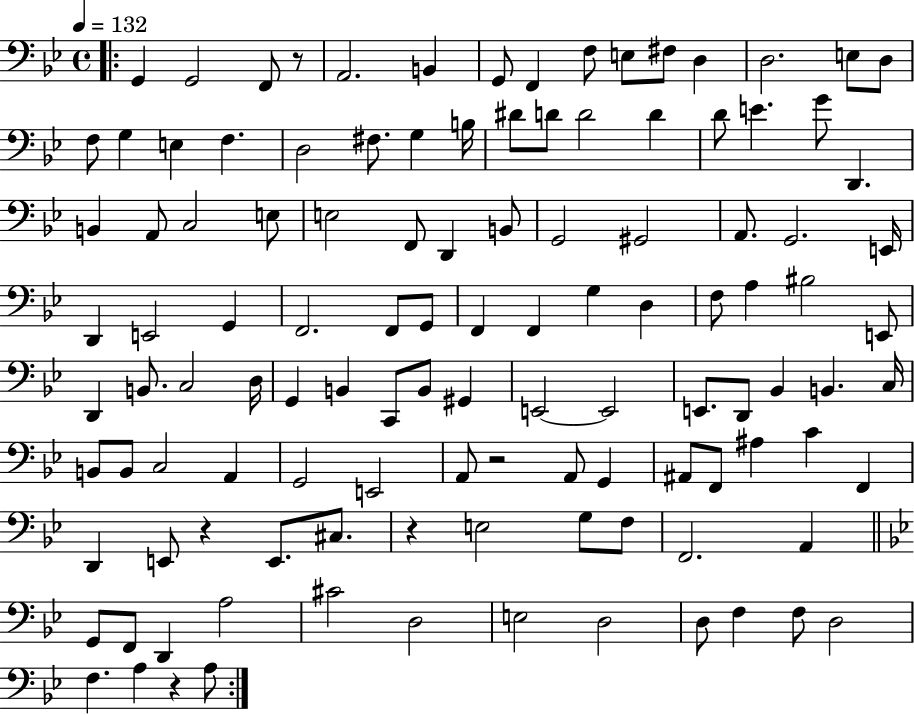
{
  \clef bass
  \time 4/4
  \defaultTimeSignature
  \key bes \major
  \tempo 4 = 132
  \repeat volta 2 { \bar ".|:" g,4 g,2 f,8 r8 | a,2. b,4 | g,8 f,4 f8 e8 fis8 d4 | d2. e8 d8 | \break f8 g4 e4 f4. | d2 fis8. g4 b16 | dis'8 d'8 d'2 d'4 | d'8 e'4. g'8 d,4. | \break b,4 a,8 c2 e8 | e2 f,8 d,4 b,8 | g,2 gis,2 | a,8. g,2. e,16 | \break d,4 e,2 g,4 | f,2. f,8 g,8 | f,4 f,4 g4 d4 | f8 a4 bis2 e,8 | \break d,4 b,8. c2 d16 | g,4 b,4 c,8 b,8 gis,4 | e,2~ e,2 | e,8. d,8 bes,4 b,4. c16 | \break b,8 b,8 c2 a,4 | g,2 e,2 | a,8 r2 a,8 g,4 | ais,8 f,8 ais4 c'4 f,4 | \break d,4 e,8 r4 e,8. cis8. | r4 e2 g8 f8 | f,2. a,4 | \bar "||" \break \key bes \major g,8 f,8 d,4 a2 | cis'2 d2 | e2 d2 | d8 f4 f8 d2 | \break f4. a4 r4 a8 | }
}